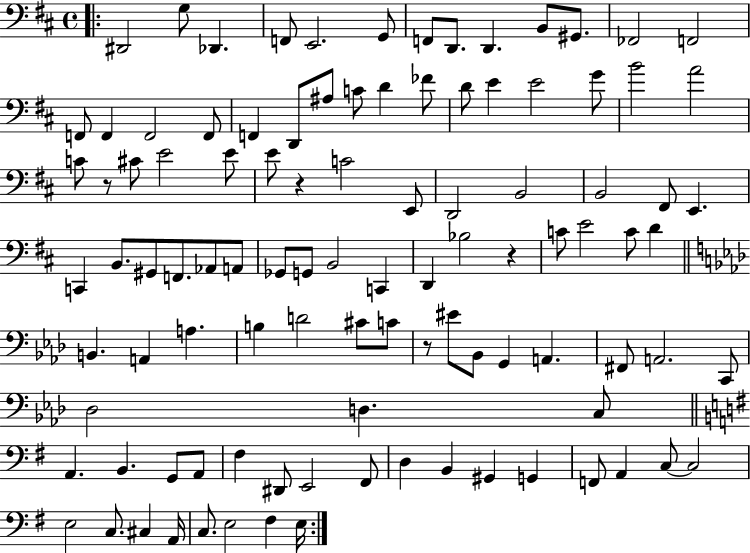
{
  \clef bass
  \time 4/4
  \defaultTimeSignature
  \key d \major
  \repeat volta 2 { \bar ".|:" dis,2 g8 des,4. | f,8 e,2. g,8 | f,8 d,8. d,4. b,8 gis,8. | fes,2 f,2 | \break f,8 f,4 f,2 f,8 | f,4 d,8 ais8 c'8 d'4 fes'8 | d'8 e'4 e'2 g'8 | b'2 a'2 | \break c'8 r8 cis'8 e'2 e'8 | e'8 r4 c'2 e,8 | d,2 b,2 | b,2 fis,8 e,4. | \break c,4 b,8. gis,8 f,8. aes,8 a,8 | ges,8 g,8 b,2 c,4 | d,4 bes2 r4 | c'8 e'2 c'8 d'4 | \break \bar "||" \break \key f \minor b,4. a,4 a4. | b4 d'2 cis'8 c'8 | r8 eis'8 bes,8 g,4 a,4. | fis,8 a,2. c,8 | \break des2 d4. c8 | \bar "||" \break \key g \major a,4. b,4. g,8 a,8 | fis4 dis,8 e,2 fis,8 | d4 b,4 gis,4 g,4 | f,8 a,4 c8~ c2 | \break e2 c8. cis4 a,16 | c8. e2 fis4 e16 | }
}